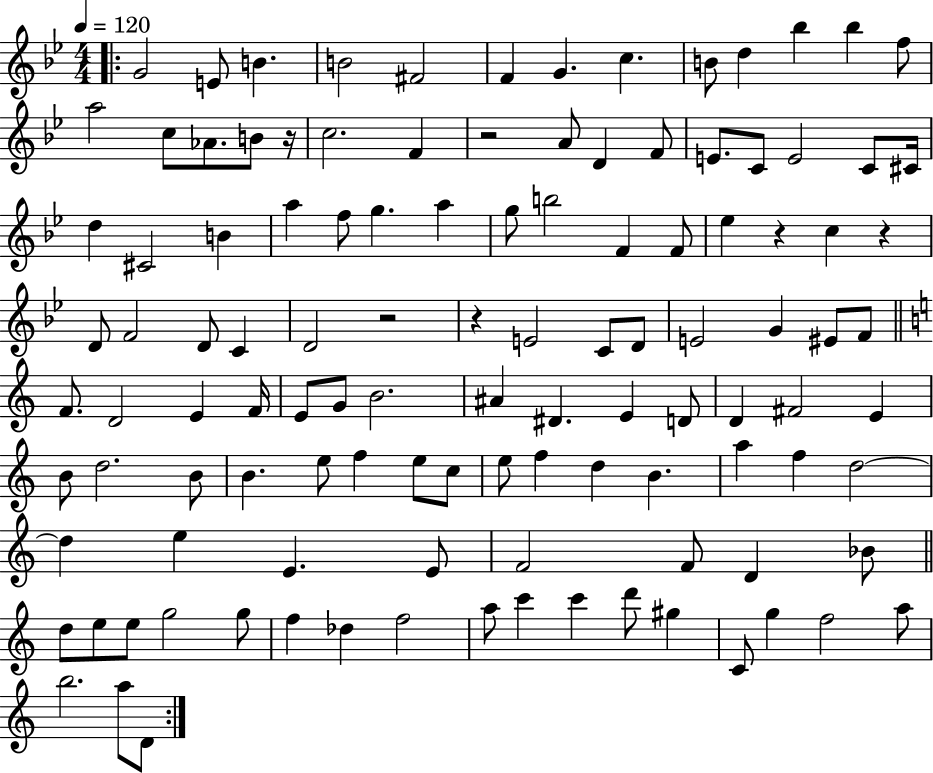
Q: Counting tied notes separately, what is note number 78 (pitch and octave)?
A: B4